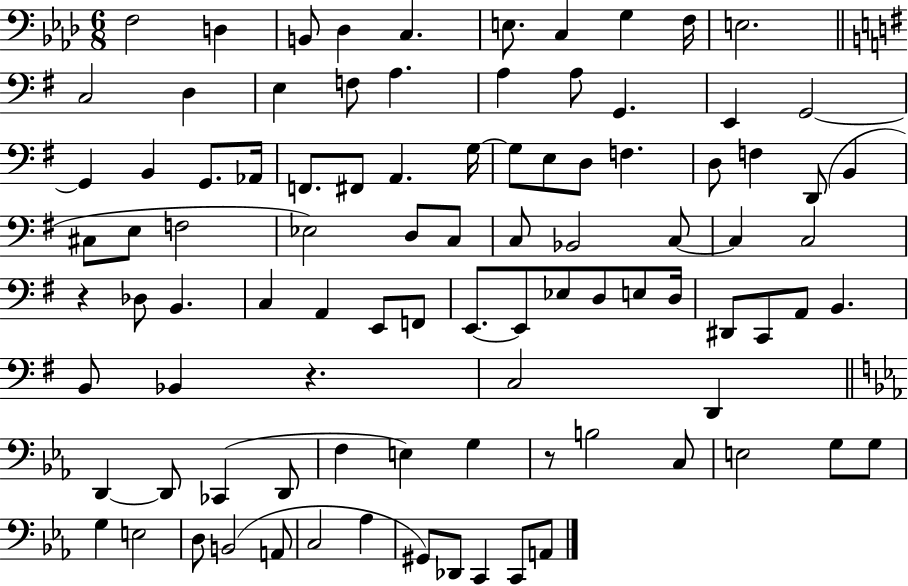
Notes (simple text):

F3/h D3/q B2/e Db3/q C3/q. E3/e. C3/q G3/q F3/s E3/h. C3/h D3/q E3/q F3/e A3/q. A3/q A3/e G2/q. E2/q G2/h G2/q B2/q G2/e. Ab2/s F2/e. F#2/e A2/q. G3/s G3/e E3/e D3/e F3/q. D3/e F3/q D2/e B2/q C#3/e E3/e F3/h Eb3/h D3/e C3/e C3/e Bb2/h C3/e C3/q C3/h R/q Db3/e B2/q. C3/q A2/q E2/e F2/e E2/e. E2/e Eb3/e D3/e E3/e D3/s D#2/e C2/e A2/e B2/q. B2/e Bb2/q R/q. C3/h D2/q D2/q D2/e Cb2/q D2/e F3/q E3/q G3/q R/e B3/h C3/e E3/h G3/e G3/e G3/q E3/h D3/e B2/h A2/e C3/h Ab3/q G#2/e Db2/e C2/q C2/e A2/e